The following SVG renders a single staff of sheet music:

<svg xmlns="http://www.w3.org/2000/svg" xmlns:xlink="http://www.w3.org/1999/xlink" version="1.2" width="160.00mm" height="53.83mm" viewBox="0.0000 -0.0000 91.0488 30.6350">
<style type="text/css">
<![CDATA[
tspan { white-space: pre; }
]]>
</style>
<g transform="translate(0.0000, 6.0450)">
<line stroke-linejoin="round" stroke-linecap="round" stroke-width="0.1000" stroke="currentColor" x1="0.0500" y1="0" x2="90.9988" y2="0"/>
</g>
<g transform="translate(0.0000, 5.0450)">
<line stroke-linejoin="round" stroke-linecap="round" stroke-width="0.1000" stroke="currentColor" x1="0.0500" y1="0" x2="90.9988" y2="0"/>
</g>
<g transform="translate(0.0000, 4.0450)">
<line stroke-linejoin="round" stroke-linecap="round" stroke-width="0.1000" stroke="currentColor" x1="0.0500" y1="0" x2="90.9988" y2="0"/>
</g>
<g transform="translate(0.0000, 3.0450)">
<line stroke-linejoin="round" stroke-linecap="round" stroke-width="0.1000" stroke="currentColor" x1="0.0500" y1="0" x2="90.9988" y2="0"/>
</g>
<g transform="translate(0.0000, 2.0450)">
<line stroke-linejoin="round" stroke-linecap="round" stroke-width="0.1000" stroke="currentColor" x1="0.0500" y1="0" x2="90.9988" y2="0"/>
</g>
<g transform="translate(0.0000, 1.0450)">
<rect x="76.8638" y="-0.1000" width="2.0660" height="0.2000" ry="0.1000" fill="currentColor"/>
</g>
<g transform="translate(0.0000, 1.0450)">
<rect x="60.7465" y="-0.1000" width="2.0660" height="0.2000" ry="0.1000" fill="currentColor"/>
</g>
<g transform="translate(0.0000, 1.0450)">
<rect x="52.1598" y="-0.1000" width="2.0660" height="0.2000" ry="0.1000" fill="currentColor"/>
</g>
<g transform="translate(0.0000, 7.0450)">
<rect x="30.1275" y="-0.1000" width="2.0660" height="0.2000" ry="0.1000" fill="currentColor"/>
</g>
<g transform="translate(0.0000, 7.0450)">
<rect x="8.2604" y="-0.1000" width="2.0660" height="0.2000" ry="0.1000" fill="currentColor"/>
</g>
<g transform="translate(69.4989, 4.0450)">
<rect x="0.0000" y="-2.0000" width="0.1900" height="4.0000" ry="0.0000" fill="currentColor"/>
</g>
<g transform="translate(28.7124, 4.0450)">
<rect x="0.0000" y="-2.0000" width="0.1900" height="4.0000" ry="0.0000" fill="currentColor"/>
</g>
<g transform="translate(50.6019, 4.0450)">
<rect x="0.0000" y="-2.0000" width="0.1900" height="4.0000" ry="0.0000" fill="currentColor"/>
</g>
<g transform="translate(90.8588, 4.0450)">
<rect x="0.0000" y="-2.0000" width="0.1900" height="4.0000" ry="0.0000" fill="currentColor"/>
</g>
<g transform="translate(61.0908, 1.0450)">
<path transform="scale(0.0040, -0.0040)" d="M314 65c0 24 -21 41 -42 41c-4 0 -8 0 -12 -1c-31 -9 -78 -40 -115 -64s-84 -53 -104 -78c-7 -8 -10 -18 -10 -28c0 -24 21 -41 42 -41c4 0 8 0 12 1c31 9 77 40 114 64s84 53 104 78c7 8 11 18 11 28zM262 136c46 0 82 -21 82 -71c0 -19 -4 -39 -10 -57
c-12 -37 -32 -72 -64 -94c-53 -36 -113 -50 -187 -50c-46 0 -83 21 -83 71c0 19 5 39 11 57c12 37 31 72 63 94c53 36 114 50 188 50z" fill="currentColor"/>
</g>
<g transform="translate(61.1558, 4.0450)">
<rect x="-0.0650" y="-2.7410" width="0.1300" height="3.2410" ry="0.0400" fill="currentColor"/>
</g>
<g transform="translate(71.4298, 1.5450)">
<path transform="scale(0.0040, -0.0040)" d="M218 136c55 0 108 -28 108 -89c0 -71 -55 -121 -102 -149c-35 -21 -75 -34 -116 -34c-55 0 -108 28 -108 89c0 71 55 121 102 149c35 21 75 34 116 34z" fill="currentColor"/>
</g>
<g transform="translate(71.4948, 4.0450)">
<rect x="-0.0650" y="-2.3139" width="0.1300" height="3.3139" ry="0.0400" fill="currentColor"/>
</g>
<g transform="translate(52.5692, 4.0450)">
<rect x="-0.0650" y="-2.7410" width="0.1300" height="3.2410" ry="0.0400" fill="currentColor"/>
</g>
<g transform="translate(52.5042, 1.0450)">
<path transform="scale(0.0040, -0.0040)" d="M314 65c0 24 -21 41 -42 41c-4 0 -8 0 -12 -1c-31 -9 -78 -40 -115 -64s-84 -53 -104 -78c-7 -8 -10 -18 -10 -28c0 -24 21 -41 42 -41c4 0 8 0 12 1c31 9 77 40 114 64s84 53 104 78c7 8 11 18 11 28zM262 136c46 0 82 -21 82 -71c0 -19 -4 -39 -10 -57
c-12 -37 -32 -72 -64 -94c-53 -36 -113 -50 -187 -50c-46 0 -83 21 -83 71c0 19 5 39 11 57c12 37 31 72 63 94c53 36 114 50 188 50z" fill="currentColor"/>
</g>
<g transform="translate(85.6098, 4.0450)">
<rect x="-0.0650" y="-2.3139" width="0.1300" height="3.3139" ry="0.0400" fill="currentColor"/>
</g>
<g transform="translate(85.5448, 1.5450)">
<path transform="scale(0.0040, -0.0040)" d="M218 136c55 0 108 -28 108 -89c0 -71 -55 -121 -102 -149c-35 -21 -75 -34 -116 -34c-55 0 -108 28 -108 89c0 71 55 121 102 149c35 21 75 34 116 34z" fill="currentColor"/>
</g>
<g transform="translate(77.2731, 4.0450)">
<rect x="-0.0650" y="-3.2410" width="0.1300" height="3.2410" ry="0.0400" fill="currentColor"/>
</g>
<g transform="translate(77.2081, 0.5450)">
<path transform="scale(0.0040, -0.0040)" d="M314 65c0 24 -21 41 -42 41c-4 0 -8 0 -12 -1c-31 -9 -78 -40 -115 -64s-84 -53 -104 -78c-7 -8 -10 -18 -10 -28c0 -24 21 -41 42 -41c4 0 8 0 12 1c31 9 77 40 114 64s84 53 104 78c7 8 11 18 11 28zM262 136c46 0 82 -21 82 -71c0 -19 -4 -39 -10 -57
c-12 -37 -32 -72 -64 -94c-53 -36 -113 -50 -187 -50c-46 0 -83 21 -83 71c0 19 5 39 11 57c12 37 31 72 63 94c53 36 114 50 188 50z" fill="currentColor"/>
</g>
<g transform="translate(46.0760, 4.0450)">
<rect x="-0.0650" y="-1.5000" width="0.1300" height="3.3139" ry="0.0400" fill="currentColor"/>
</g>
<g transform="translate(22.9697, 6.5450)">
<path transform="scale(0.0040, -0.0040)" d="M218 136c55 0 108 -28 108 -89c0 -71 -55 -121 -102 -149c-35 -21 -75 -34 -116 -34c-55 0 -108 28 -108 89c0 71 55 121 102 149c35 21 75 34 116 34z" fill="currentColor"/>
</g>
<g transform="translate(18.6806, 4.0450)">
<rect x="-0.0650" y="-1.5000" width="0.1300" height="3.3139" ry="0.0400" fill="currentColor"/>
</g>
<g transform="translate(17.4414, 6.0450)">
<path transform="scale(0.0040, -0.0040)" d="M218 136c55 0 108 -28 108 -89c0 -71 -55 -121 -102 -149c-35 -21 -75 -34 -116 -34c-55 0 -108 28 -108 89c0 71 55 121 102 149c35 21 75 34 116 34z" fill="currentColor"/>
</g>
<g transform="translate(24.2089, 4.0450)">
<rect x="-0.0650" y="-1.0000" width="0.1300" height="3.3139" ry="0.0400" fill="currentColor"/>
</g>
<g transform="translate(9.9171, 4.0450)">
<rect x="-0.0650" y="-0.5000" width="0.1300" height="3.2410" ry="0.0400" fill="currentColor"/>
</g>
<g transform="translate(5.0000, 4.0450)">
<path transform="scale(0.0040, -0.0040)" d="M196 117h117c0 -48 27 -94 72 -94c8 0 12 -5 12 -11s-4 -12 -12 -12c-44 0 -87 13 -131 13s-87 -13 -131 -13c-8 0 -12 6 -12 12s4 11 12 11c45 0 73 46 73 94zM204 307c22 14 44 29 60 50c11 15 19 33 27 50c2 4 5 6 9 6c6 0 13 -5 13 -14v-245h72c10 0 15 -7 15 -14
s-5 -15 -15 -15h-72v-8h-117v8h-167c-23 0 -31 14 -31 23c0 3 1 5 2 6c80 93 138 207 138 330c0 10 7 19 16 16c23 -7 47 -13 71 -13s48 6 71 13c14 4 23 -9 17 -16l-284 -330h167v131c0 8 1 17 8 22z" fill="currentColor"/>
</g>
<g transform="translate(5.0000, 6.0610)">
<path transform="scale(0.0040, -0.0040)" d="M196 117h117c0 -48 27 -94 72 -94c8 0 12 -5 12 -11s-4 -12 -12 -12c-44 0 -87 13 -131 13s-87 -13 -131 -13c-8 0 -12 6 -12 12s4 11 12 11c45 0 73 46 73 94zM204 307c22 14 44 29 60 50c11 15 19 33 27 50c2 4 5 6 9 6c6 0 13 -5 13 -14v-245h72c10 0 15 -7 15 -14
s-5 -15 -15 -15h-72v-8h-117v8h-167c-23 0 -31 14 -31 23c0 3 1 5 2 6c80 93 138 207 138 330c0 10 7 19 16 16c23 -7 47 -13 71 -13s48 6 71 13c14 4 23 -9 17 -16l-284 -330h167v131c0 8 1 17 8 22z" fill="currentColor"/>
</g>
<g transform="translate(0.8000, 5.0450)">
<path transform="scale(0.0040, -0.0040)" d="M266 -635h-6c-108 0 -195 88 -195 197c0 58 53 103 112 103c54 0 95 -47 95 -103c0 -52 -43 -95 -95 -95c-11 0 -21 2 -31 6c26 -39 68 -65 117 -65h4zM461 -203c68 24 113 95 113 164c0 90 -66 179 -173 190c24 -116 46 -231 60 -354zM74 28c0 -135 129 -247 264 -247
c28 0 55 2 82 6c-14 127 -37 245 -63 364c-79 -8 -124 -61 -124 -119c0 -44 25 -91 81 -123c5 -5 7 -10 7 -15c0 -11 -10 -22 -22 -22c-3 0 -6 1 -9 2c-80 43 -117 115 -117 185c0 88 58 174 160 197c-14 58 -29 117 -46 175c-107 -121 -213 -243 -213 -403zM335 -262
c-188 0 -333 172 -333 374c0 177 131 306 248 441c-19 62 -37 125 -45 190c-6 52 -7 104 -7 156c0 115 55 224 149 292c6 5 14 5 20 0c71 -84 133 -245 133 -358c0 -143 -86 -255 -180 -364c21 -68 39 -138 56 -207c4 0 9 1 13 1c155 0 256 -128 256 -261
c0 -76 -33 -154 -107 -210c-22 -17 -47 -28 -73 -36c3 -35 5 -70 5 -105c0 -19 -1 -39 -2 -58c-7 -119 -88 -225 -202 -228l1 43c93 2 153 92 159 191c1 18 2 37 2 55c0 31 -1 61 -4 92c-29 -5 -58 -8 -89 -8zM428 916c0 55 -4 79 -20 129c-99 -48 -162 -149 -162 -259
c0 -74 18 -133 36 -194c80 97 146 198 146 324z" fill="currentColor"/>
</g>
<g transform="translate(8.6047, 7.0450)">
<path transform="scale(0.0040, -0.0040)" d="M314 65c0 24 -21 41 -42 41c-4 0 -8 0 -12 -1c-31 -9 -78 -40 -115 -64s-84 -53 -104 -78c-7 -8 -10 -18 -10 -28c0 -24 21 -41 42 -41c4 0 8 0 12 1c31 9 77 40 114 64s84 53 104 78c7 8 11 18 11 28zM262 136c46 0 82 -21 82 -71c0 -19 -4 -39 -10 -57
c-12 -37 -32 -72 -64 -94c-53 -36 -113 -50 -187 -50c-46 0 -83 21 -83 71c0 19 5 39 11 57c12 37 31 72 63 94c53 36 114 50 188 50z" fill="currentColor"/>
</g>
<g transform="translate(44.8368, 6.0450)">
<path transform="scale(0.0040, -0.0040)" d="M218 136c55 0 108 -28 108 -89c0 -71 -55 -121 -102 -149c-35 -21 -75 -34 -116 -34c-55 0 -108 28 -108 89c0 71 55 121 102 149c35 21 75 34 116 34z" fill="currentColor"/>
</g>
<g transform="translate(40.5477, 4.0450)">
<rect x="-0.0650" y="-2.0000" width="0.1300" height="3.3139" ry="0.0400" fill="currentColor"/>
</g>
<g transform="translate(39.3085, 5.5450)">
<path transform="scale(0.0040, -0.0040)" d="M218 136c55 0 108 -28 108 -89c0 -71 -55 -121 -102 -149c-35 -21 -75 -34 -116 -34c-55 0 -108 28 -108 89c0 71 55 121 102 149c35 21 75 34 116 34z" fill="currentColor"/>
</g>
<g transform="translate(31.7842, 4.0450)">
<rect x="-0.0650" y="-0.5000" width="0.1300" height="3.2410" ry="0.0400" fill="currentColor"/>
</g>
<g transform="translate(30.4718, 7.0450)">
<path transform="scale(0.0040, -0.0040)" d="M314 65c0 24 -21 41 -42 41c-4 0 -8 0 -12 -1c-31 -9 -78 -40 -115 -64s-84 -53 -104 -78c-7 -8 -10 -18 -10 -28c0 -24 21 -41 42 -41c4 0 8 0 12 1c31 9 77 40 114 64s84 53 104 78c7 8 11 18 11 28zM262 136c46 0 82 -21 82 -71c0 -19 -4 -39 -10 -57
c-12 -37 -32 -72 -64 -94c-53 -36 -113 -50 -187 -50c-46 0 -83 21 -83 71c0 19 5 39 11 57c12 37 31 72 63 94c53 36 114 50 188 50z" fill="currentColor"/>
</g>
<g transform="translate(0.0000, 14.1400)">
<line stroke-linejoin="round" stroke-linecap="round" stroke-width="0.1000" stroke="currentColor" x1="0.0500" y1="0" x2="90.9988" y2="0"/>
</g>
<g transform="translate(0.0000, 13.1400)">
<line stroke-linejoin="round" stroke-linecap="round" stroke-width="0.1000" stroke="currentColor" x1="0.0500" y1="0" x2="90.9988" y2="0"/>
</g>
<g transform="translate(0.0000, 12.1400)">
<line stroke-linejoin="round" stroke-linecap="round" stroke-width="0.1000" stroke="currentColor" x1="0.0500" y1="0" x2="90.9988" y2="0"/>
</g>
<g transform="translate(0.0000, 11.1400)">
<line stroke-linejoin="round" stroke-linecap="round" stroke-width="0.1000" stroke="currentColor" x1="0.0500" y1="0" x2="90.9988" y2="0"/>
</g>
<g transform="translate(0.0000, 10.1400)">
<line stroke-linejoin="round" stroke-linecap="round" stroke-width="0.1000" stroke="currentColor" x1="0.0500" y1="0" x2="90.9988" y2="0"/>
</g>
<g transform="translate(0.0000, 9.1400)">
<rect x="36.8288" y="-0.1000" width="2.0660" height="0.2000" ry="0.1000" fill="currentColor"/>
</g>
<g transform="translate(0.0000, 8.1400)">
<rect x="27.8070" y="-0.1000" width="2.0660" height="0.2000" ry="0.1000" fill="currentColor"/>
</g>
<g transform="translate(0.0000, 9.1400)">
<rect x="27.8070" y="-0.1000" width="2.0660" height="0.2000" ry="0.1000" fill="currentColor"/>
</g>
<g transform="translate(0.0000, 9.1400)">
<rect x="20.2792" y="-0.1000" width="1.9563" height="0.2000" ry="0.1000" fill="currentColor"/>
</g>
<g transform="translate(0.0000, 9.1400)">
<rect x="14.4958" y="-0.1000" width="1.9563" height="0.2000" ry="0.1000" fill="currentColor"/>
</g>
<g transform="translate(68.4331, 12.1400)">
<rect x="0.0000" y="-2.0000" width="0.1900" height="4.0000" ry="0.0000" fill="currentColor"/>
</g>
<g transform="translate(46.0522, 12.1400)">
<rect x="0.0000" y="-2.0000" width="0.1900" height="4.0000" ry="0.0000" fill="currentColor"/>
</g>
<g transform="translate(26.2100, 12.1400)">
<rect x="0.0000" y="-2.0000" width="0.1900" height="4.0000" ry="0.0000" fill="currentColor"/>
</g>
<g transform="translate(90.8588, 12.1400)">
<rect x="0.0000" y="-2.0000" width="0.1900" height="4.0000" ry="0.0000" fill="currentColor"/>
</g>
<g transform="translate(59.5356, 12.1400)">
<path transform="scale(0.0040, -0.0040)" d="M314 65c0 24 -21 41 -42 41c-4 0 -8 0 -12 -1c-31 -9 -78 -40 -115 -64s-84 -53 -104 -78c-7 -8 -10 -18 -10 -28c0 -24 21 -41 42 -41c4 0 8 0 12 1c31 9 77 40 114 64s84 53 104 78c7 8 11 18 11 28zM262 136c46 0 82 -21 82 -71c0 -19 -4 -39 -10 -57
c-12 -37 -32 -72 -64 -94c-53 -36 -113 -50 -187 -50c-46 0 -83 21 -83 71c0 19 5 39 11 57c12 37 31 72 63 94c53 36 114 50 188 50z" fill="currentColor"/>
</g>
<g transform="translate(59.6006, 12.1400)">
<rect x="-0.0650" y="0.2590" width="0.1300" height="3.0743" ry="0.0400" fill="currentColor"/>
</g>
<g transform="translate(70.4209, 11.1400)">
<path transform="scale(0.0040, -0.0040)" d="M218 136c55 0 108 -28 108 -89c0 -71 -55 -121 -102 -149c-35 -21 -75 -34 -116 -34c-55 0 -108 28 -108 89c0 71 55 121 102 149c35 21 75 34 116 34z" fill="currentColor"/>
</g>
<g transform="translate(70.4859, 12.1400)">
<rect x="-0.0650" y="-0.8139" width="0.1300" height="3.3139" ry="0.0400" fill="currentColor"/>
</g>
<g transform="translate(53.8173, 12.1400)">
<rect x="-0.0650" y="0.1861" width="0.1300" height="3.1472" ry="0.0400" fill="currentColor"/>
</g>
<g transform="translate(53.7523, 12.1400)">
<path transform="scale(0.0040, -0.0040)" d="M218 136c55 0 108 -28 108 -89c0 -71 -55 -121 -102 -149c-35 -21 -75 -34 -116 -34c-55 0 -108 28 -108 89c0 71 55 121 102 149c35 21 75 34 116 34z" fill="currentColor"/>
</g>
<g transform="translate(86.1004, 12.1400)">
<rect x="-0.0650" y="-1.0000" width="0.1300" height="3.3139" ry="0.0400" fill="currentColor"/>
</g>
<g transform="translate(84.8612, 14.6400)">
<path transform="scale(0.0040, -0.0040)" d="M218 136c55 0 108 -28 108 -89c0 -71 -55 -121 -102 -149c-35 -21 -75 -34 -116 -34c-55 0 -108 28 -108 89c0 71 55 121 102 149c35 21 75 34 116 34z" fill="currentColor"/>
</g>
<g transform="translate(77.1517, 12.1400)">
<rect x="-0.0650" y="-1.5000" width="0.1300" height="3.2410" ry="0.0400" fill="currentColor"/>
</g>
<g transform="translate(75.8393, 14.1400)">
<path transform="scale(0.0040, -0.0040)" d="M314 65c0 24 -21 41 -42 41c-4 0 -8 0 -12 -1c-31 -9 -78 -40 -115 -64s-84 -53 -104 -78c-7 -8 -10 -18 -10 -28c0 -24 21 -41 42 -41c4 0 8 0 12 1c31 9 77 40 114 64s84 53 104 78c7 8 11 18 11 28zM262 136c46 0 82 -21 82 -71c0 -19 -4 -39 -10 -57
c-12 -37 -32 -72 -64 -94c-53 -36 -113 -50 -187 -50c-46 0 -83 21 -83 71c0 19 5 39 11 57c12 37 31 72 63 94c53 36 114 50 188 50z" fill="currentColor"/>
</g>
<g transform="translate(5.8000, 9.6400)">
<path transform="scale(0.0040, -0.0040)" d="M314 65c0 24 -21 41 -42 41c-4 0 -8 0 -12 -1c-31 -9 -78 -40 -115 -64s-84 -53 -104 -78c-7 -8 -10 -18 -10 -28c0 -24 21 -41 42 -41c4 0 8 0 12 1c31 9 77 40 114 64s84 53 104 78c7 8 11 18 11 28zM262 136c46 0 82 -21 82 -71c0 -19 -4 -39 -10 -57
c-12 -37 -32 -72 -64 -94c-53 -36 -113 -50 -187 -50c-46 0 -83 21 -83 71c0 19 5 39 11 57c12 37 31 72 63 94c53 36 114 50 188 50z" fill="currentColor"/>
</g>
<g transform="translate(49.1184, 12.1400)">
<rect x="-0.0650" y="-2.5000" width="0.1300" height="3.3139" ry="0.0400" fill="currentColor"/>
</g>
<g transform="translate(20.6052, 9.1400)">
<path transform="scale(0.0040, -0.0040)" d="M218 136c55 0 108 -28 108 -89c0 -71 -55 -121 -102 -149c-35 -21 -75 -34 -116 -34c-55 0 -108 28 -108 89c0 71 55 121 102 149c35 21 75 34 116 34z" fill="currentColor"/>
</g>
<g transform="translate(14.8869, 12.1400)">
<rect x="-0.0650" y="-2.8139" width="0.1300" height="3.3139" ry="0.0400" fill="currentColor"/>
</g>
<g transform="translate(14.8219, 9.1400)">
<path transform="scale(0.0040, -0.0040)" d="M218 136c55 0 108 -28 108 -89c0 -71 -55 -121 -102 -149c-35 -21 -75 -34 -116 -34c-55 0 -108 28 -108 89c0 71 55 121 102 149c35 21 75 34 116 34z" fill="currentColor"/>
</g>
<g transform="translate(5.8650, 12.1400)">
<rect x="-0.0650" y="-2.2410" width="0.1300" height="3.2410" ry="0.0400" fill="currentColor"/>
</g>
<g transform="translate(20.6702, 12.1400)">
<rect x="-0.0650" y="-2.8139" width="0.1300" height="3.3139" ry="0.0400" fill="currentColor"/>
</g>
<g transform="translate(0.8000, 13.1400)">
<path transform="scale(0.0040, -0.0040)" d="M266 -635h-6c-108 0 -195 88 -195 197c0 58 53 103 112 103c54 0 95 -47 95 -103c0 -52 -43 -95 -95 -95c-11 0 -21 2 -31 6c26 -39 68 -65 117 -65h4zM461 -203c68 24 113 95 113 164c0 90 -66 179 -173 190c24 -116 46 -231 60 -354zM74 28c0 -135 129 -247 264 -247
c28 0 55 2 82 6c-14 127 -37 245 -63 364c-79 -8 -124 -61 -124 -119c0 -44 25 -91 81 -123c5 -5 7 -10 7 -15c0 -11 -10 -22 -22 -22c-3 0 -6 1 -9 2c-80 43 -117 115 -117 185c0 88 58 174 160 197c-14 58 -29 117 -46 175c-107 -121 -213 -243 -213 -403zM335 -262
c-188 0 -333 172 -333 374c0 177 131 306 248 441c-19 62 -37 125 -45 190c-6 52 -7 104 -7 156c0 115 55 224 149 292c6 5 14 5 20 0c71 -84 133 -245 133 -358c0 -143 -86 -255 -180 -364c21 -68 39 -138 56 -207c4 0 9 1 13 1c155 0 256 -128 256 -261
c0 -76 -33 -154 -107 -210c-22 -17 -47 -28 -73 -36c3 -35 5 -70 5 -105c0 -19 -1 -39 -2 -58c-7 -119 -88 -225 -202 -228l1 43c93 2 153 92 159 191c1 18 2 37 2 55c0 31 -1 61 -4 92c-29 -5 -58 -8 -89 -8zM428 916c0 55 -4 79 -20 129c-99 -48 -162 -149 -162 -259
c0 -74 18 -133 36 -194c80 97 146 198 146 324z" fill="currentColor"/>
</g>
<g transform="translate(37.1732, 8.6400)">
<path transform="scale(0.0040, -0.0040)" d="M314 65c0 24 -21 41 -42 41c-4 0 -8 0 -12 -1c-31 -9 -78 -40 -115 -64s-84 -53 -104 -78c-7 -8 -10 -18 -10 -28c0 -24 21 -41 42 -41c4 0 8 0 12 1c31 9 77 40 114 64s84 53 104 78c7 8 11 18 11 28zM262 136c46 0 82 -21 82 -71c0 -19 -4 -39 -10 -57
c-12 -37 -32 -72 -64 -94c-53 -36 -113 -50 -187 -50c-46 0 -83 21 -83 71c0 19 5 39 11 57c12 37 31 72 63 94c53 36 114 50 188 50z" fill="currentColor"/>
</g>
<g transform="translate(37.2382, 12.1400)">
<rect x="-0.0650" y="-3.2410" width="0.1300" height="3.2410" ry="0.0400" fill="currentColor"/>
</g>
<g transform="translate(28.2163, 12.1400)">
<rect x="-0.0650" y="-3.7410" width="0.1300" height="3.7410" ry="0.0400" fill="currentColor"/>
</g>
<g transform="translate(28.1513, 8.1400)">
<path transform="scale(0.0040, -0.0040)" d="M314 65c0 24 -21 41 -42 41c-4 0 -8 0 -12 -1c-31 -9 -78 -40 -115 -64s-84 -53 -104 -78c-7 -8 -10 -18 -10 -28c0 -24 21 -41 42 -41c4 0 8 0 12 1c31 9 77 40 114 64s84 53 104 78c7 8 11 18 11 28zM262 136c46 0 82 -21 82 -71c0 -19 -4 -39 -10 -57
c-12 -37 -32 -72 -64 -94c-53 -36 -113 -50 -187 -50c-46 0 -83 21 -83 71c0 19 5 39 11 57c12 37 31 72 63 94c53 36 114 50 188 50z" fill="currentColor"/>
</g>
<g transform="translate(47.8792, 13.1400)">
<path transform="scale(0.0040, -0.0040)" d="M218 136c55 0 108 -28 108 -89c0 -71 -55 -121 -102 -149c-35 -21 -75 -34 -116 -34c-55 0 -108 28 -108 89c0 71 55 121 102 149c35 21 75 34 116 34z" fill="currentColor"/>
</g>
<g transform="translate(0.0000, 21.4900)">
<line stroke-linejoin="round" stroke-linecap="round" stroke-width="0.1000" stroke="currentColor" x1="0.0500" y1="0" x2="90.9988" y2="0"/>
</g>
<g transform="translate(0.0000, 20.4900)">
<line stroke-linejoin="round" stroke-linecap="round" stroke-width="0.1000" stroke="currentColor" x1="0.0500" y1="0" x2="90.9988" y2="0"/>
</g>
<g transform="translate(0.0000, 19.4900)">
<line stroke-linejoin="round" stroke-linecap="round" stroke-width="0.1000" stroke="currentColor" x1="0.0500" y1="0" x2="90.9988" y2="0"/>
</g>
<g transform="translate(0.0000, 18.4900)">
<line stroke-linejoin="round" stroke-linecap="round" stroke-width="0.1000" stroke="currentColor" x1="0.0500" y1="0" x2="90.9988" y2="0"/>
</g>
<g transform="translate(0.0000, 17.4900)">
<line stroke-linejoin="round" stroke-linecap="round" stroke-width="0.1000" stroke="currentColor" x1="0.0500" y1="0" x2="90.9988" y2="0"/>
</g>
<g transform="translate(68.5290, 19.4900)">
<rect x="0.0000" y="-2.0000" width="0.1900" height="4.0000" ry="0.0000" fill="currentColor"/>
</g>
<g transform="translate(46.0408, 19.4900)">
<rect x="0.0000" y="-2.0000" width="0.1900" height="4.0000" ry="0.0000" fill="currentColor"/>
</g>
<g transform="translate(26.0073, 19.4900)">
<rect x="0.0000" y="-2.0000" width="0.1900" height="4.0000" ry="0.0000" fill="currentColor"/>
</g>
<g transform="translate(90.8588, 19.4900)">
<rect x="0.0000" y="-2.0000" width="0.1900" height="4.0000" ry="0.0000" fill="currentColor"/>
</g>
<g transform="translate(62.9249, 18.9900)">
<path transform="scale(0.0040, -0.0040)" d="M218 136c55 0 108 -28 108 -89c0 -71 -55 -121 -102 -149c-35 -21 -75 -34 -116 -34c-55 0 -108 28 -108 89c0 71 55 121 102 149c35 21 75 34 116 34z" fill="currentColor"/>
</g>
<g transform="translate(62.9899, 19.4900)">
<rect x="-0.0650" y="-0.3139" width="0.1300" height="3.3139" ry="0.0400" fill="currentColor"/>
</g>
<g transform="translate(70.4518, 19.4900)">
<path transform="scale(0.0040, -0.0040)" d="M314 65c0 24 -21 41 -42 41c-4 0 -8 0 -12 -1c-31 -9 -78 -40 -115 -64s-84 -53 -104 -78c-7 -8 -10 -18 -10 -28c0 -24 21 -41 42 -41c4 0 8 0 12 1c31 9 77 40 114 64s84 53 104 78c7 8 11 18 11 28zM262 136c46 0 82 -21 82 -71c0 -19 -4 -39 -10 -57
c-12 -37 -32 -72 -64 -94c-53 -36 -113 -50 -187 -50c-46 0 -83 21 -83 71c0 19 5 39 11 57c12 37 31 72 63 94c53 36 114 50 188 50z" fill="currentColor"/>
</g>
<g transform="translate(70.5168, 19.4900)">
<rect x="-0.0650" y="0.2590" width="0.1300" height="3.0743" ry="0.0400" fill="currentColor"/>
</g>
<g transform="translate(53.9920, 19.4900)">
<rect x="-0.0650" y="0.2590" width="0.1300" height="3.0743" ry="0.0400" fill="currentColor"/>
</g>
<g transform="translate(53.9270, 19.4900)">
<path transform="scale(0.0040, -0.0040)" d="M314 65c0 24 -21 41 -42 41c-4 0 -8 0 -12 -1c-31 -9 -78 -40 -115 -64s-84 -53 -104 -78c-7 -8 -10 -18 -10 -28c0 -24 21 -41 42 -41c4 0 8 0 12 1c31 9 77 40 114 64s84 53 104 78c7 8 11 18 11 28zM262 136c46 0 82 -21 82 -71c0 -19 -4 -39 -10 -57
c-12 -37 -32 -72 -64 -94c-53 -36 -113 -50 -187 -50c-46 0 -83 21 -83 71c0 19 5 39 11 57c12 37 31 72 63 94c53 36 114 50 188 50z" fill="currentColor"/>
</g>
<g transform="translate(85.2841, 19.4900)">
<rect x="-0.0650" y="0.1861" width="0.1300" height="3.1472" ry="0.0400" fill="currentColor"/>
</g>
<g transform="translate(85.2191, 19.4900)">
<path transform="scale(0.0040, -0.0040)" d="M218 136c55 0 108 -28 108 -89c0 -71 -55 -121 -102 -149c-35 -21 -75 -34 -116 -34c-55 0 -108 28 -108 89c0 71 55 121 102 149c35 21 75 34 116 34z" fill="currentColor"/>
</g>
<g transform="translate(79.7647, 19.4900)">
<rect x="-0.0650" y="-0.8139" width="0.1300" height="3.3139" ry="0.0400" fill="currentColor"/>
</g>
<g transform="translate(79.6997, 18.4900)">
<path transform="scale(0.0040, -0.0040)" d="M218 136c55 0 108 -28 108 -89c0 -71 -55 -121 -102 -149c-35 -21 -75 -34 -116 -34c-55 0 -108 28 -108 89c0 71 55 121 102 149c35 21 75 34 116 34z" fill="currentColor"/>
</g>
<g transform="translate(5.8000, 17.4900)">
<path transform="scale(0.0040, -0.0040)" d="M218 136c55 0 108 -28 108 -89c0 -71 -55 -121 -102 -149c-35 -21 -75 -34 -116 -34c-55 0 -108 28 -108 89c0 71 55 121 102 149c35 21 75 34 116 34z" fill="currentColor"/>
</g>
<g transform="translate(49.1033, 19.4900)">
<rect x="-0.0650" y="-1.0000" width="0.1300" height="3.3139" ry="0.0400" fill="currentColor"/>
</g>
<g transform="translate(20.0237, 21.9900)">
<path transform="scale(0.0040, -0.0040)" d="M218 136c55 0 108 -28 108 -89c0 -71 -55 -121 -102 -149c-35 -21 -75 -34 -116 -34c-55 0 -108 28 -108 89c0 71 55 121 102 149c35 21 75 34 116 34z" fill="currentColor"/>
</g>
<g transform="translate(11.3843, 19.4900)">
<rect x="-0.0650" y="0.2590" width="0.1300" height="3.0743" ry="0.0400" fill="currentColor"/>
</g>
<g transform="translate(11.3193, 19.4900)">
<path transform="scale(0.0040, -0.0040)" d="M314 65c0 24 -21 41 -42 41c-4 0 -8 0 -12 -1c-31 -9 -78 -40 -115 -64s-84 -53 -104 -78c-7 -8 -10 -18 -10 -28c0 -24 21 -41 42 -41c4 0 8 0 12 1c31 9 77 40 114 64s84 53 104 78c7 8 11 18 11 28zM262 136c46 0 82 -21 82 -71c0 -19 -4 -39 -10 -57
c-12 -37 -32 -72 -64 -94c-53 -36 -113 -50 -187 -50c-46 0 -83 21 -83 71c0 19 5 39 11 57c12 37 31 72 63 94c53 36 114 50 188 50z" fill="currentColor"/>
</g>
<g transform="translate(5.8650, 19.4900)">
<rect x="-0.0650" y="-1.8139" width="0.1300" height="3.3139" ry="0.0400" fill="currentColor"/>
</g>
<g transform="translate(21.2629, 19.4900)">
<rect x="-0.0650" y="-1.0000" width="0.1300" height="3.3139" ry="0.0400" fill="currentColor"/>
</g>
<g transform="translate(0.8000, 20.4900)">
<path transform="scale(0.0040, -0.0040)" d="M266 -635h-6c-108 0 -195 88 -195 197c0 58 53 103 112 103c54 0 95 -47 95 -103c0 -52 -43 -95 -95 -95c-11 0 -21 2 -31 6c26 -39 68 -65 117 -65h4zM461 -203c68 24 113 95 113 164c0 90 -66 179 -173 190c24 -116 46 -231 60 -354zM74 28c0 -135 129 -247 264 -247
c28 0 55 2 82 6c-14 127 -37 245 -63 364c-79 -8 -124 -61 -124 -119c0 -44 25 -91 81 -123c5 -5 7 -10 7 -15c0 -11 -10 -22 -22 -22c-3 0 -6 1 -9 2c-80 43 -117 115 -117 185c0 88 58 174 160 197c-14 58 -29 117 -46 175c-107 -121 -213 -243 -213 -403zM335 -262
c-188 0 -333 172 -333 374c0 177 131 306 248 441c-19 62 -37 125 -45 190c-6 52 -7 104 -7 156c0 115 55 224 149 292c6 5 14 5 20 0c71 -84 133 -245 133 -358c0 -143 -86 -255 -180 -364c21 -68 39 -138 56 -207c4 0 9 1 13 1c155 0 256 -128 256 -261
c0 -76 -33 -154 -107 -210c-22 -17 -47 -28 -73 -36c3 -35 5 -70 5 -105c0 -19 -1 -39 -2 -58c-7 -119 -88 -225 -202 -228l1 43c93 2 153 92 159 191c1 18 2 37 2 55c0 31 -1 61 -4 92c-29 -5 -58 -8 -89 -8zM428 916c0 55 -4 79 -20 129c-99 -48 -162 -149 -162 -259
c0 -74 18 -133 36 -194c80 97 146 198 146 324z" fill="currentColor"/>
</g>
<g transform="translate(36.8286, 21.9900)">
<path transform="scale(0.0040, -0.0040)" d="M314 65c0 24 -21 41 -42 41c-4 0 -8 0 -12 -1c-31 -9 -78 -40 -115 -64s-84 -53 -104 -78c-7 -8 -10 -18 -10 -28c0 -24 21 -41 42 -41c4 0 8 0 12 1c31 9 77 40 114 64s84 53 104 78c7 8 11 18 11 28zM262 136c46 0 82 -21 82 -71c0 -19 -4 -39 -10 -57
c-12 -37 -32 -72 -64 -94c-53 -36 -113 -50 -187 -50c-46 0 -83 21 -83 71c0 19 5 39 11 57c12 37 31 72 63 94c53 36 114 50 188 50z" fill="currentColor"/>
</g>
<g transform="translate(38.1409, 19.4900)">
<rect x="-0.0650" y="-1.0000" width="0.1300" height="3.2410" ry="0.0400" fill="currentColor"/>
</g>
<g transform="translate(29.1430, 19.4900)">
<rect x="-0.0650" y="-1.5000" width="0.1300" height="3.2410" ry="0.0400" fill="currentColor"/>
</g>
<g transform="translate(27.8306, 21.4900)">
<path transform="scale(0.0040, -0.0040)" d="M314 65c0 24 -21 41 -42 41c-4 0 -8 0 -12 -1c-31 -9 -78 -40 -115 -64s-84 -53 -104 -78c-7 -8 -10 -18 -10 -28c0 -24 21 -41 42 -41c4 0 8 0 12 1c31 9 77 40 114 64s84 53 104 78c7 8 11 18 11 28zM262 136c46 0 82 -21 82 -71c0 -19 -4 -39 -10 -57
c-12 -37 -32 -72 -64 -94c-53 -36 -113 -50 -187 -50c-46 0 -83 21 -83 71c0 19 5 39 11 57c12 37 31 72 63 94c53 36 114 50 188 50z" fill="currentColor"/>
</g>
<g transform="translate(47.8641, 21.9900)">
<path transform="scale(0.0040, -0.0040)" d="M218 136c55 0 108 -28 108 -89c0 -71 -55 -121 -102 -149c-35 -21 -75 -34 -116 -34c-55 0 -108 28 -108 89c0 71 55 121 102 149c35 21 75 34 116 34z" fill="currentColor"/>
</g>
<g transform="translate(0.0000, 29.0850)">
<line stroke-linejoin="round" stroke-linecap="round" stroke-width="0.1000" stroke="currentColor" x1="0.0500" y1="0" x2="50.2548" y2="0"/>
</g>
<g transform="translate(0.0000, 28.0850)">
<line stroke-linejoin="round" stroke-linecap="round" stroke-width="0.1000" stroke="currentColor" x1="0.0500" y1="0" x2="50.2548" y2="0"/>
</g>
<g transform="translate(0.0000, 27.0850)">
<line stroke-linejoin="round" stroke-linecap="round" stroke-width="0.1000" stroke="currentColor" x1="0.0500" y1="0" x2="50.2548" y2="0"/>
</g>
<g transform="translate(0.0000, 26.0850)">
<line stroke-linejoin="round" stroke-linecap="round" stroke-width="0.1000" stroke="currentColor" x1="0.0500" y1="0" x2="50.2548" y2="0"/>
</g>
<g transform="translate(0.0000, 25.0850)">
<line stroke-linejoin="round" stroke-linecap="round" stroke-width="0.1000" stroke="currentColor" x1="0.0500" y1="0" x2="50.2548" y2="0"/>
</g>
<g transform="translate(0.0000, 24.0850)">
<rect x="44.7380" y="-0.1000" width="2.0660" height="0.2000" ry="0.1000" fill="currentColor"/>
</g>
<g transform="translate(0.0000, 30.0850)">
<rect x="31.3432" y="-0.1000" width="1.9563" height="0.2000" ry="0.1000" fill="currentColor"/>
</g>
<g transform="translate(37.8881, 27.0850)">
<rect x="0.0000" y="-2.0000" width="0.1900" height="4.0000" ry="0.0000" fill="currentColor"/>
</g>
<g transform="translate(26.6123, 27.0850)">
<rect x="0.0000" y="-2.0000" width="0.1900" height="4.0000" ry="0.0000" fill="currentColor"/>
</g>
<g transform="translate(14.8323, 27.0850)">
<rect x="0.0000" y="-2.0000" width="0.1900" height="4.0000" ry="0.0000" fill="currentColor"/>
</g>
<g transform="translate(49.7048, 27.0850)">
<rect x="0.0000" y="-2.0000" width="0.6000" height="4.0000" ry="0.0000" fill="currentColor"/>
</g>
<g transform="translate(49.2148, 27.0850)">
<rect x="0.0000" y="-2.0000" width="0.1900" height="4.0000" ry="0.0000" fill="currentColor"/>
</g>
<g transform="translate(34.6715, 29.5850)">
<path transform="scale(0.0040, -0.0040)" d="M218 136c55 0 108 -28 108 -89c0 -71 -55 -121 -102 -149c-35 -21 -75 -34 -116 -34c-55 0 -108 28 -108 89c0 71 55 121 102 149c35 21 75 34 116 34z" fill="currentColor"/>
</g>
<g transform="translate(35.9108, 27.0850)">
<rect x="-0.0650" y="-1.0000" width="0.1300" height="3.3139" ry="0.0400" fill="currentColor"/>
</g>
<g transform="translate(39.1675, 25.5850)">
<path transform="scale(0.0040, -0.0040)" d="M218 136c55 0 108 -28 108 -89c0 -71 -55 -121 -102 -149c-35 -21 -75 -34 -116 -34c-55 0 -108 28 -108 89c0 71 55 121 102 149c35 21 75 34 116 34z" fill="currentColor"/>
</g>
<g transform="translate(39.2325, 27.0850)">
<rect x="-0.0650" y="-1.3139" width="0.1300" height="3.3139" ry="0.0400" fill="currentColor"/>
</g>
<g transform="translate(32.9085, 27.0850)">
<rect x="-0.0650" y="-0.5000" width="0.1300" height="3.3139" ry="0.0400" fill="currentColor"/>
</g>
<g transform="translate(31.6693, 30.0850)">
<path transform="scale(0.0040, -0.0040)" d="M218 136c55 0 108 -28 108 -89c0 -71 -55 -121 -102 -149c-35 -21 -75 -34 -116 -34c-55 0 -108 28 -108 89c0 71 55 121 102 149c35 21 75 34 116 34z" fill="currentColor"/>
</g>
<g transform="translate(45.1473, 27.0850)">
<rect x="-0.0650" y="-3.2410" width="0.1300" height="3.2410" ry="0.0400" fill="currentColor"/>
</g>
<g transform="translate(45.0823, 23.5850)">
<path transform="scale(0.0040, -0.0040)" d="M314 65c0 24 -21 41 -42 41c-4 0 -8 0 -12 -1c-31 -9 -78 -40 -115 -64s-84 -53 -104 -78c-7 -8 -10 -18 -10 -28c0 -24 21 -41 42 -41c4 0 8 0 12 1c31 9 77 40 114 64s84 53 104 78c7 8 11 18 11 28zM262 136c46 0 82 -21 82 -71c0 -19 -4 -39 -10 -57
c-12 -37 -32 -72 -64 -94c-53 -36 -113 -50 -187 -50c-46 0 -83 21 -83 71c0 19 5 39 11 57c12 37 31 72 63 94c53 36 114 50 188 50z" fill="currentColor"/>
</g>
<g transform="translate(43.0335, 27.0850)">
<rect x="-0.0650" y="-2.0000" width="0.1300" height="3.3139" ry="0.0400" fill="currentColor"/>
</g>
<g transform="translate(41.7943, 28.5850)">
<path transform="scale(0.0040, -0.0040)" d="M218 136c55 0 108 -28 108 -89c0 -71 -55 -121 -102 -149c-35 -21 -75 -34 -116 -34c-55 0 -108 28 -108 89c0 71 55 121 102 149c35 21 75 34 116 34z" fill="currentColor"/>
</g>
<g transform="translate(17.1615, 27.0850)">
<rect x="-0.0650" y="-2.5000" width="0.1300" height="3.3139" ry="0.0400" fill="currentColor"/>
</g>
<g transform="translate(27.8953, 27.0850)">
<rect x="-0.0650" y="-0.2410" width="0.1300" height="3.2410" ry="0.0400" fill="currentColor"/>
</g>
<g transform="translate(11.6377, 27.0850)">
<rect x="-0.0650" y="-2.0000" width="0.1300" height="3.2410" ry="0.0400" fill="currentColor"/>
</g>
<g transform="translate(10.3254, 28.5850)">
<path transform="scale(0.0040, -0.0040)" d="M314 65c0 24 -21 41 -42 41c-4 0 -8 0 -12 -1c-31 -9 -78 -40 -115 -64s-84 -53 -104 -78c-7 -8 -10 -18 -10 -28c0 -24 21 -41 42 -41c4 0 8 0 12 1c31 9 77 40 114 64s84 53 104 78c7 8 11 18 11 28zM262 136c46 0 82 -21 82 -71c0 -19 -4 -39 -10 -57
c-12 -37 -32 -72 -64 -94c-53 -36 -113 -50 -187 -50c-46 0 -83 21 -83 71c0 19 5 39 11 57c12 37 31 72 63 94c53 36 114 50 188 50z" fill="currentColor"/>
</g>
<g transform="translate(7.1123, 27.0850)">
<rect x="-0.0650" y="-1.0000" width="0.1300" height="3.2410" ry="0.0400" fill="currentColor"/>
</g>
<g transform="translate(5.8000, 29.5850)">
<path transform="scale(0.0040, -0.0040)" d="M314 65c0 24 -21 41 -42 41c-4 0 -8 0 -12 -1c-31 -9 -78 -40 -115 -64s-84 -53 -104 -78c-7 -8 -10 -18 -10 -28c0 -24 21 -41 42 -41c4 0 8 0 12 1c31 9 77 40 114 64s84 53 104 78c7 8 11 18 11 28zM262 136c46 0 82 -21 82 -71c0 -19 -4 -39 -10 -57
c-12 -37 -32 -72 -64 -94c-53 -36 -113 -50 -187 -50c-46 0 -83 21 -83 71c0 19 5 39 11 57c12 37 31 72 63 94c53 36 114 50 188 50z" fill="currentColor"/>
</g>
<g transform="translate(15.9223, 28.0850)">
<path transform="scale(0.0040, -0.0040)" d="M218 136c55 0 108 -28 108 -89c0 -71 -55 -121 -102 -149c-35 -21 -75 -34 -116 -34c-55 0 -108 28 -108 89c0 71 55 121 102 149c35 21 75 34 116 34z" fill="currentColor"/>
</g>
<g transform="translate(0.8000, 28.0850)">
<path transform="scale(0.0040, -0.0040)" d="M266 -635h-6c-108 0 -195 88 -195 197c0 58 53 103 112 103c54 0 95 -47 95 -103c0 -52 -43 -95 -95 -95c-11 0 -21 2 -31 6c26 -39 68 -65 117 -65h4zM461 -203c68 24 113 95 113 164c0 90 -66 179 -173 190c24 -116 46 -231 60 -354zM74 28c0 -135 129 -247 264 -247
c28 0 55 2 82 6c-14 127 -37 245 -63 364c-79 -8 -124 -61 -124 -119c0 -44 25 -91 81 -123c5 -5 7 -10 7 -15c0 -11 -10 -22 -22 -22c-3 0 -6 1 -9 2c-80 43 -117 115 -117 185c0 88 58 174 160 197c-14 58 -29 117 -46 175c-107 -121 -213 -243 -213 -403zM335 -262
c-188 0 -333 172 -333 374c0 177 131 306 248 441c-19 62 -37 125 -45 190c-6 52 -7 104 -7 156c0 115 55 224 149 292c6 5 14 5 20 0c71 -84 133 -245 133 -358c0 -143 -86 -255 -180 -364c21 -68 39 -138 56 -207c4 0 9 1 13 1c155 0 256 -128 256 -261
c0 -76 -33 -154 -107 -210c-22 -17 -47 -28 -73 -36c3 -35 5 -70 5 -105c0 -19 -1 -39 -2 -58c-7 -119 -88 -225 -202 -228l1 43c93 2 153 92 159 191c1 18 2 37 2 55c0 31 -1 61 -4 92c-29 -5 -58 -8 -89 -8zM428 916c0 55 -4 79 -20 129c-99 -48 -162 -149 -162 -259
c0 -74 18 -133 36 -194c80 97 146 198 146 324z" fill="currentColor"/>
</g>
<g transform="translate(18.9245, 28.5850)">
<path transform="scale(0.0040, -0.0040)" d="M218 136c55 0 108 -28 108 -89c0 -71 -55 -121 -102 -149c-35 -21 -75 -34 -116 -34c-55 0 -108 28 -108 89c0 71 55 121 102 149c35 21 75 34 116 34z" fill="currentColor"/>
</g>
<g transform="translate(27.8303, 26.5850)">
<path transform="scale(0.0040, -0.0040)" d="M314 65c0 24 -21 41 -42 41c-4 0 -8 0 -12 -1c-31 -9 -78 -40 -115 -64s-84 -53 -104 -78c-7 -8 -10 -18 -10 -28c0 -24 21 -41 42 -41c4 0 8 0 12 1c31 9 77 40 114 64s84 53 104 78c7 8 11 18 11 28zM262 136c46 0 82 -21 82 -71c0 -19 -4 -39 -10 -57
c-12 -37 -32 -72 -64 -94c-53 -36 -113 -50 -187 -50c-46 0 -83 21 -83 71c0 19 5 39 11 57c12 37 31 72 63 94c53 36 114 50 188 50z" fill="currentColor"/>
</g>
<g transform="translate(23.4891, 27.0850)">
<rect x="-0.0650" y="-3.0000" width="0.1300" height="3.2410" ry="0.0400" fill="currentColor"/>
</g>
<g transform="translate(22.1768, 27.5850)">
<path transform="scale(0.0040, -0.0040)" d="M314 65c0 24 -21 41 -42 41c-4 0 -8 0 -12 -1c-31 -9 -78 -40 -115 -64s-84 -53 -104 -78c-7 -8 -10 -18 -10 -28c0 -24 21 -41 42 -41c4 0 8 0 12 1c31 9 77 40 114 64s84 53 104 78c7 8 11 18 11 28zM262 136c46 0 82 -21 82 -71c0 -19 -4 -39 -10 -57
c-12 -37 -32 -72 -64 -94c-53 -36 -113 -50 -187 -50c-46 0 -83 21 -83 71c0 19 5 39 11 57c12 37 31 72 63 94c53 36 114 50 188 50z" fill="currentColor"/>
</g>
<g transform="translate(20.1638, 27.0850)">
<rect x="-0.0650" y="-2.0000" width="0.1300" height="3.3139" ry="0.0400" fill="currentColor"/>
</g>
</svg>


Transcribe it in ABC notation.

X:1
T:
M:4/4
L:1/8
K:C
C4 E2 D2 | C4 F2 E2 | a4 a4 | g2 b4 g2 |
g4 a2 a2 | c'4 b4 | G2 B2 B4 | d2 E4 D2 |
f2 B4 D2 | E4 D4 | D2 B4 c2 | B4 d2 B2 |
D4 F4 | G2 F2 A4 | c4 C2 D2 | e2 F2 b4 |]